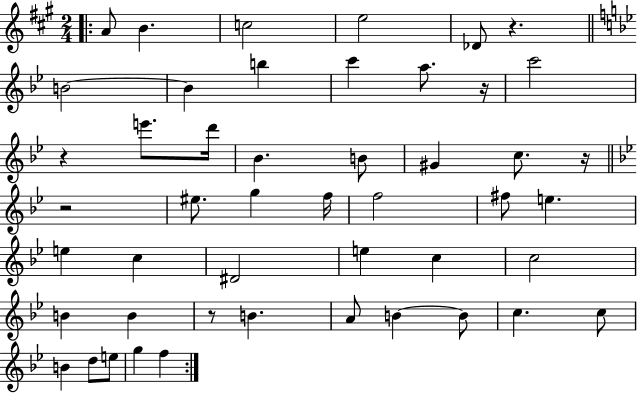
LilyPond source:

{
  \clef treble
  \numericTimeSignature
  \time 2/4
  \key a \major
  \repeat volta 2 { \bar ".|:" a'8 b'4. | c''2 | e''2 | des'8 r4. | \break \bar "||" \break \key bes \major b'2~ | b'4 b''4 | c'''4 a''8. r16 | c'''2 | \break r4 e'''8. d'''16 | bes'4. b'8 | gis'4 c''8. r16 | \bar "||" \break \key bes \major r2 | eis''8. g''4 f''16 | f''2 | fis''8 e''4. | \break e''4 c''4 | dis'2 | e''4 c''4 | c''2 | \break b'4 b'4 | r8 b'4. | a'8 b'4~ b'8 | c''4. c''8 | \break b'4 d''8 e''8 | g''4 f''4 | }
}